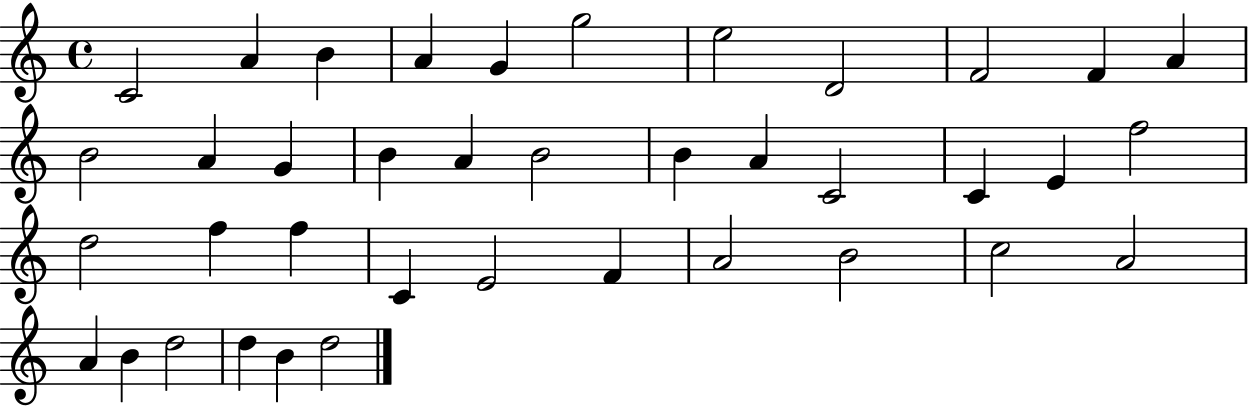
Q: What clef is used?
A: treble